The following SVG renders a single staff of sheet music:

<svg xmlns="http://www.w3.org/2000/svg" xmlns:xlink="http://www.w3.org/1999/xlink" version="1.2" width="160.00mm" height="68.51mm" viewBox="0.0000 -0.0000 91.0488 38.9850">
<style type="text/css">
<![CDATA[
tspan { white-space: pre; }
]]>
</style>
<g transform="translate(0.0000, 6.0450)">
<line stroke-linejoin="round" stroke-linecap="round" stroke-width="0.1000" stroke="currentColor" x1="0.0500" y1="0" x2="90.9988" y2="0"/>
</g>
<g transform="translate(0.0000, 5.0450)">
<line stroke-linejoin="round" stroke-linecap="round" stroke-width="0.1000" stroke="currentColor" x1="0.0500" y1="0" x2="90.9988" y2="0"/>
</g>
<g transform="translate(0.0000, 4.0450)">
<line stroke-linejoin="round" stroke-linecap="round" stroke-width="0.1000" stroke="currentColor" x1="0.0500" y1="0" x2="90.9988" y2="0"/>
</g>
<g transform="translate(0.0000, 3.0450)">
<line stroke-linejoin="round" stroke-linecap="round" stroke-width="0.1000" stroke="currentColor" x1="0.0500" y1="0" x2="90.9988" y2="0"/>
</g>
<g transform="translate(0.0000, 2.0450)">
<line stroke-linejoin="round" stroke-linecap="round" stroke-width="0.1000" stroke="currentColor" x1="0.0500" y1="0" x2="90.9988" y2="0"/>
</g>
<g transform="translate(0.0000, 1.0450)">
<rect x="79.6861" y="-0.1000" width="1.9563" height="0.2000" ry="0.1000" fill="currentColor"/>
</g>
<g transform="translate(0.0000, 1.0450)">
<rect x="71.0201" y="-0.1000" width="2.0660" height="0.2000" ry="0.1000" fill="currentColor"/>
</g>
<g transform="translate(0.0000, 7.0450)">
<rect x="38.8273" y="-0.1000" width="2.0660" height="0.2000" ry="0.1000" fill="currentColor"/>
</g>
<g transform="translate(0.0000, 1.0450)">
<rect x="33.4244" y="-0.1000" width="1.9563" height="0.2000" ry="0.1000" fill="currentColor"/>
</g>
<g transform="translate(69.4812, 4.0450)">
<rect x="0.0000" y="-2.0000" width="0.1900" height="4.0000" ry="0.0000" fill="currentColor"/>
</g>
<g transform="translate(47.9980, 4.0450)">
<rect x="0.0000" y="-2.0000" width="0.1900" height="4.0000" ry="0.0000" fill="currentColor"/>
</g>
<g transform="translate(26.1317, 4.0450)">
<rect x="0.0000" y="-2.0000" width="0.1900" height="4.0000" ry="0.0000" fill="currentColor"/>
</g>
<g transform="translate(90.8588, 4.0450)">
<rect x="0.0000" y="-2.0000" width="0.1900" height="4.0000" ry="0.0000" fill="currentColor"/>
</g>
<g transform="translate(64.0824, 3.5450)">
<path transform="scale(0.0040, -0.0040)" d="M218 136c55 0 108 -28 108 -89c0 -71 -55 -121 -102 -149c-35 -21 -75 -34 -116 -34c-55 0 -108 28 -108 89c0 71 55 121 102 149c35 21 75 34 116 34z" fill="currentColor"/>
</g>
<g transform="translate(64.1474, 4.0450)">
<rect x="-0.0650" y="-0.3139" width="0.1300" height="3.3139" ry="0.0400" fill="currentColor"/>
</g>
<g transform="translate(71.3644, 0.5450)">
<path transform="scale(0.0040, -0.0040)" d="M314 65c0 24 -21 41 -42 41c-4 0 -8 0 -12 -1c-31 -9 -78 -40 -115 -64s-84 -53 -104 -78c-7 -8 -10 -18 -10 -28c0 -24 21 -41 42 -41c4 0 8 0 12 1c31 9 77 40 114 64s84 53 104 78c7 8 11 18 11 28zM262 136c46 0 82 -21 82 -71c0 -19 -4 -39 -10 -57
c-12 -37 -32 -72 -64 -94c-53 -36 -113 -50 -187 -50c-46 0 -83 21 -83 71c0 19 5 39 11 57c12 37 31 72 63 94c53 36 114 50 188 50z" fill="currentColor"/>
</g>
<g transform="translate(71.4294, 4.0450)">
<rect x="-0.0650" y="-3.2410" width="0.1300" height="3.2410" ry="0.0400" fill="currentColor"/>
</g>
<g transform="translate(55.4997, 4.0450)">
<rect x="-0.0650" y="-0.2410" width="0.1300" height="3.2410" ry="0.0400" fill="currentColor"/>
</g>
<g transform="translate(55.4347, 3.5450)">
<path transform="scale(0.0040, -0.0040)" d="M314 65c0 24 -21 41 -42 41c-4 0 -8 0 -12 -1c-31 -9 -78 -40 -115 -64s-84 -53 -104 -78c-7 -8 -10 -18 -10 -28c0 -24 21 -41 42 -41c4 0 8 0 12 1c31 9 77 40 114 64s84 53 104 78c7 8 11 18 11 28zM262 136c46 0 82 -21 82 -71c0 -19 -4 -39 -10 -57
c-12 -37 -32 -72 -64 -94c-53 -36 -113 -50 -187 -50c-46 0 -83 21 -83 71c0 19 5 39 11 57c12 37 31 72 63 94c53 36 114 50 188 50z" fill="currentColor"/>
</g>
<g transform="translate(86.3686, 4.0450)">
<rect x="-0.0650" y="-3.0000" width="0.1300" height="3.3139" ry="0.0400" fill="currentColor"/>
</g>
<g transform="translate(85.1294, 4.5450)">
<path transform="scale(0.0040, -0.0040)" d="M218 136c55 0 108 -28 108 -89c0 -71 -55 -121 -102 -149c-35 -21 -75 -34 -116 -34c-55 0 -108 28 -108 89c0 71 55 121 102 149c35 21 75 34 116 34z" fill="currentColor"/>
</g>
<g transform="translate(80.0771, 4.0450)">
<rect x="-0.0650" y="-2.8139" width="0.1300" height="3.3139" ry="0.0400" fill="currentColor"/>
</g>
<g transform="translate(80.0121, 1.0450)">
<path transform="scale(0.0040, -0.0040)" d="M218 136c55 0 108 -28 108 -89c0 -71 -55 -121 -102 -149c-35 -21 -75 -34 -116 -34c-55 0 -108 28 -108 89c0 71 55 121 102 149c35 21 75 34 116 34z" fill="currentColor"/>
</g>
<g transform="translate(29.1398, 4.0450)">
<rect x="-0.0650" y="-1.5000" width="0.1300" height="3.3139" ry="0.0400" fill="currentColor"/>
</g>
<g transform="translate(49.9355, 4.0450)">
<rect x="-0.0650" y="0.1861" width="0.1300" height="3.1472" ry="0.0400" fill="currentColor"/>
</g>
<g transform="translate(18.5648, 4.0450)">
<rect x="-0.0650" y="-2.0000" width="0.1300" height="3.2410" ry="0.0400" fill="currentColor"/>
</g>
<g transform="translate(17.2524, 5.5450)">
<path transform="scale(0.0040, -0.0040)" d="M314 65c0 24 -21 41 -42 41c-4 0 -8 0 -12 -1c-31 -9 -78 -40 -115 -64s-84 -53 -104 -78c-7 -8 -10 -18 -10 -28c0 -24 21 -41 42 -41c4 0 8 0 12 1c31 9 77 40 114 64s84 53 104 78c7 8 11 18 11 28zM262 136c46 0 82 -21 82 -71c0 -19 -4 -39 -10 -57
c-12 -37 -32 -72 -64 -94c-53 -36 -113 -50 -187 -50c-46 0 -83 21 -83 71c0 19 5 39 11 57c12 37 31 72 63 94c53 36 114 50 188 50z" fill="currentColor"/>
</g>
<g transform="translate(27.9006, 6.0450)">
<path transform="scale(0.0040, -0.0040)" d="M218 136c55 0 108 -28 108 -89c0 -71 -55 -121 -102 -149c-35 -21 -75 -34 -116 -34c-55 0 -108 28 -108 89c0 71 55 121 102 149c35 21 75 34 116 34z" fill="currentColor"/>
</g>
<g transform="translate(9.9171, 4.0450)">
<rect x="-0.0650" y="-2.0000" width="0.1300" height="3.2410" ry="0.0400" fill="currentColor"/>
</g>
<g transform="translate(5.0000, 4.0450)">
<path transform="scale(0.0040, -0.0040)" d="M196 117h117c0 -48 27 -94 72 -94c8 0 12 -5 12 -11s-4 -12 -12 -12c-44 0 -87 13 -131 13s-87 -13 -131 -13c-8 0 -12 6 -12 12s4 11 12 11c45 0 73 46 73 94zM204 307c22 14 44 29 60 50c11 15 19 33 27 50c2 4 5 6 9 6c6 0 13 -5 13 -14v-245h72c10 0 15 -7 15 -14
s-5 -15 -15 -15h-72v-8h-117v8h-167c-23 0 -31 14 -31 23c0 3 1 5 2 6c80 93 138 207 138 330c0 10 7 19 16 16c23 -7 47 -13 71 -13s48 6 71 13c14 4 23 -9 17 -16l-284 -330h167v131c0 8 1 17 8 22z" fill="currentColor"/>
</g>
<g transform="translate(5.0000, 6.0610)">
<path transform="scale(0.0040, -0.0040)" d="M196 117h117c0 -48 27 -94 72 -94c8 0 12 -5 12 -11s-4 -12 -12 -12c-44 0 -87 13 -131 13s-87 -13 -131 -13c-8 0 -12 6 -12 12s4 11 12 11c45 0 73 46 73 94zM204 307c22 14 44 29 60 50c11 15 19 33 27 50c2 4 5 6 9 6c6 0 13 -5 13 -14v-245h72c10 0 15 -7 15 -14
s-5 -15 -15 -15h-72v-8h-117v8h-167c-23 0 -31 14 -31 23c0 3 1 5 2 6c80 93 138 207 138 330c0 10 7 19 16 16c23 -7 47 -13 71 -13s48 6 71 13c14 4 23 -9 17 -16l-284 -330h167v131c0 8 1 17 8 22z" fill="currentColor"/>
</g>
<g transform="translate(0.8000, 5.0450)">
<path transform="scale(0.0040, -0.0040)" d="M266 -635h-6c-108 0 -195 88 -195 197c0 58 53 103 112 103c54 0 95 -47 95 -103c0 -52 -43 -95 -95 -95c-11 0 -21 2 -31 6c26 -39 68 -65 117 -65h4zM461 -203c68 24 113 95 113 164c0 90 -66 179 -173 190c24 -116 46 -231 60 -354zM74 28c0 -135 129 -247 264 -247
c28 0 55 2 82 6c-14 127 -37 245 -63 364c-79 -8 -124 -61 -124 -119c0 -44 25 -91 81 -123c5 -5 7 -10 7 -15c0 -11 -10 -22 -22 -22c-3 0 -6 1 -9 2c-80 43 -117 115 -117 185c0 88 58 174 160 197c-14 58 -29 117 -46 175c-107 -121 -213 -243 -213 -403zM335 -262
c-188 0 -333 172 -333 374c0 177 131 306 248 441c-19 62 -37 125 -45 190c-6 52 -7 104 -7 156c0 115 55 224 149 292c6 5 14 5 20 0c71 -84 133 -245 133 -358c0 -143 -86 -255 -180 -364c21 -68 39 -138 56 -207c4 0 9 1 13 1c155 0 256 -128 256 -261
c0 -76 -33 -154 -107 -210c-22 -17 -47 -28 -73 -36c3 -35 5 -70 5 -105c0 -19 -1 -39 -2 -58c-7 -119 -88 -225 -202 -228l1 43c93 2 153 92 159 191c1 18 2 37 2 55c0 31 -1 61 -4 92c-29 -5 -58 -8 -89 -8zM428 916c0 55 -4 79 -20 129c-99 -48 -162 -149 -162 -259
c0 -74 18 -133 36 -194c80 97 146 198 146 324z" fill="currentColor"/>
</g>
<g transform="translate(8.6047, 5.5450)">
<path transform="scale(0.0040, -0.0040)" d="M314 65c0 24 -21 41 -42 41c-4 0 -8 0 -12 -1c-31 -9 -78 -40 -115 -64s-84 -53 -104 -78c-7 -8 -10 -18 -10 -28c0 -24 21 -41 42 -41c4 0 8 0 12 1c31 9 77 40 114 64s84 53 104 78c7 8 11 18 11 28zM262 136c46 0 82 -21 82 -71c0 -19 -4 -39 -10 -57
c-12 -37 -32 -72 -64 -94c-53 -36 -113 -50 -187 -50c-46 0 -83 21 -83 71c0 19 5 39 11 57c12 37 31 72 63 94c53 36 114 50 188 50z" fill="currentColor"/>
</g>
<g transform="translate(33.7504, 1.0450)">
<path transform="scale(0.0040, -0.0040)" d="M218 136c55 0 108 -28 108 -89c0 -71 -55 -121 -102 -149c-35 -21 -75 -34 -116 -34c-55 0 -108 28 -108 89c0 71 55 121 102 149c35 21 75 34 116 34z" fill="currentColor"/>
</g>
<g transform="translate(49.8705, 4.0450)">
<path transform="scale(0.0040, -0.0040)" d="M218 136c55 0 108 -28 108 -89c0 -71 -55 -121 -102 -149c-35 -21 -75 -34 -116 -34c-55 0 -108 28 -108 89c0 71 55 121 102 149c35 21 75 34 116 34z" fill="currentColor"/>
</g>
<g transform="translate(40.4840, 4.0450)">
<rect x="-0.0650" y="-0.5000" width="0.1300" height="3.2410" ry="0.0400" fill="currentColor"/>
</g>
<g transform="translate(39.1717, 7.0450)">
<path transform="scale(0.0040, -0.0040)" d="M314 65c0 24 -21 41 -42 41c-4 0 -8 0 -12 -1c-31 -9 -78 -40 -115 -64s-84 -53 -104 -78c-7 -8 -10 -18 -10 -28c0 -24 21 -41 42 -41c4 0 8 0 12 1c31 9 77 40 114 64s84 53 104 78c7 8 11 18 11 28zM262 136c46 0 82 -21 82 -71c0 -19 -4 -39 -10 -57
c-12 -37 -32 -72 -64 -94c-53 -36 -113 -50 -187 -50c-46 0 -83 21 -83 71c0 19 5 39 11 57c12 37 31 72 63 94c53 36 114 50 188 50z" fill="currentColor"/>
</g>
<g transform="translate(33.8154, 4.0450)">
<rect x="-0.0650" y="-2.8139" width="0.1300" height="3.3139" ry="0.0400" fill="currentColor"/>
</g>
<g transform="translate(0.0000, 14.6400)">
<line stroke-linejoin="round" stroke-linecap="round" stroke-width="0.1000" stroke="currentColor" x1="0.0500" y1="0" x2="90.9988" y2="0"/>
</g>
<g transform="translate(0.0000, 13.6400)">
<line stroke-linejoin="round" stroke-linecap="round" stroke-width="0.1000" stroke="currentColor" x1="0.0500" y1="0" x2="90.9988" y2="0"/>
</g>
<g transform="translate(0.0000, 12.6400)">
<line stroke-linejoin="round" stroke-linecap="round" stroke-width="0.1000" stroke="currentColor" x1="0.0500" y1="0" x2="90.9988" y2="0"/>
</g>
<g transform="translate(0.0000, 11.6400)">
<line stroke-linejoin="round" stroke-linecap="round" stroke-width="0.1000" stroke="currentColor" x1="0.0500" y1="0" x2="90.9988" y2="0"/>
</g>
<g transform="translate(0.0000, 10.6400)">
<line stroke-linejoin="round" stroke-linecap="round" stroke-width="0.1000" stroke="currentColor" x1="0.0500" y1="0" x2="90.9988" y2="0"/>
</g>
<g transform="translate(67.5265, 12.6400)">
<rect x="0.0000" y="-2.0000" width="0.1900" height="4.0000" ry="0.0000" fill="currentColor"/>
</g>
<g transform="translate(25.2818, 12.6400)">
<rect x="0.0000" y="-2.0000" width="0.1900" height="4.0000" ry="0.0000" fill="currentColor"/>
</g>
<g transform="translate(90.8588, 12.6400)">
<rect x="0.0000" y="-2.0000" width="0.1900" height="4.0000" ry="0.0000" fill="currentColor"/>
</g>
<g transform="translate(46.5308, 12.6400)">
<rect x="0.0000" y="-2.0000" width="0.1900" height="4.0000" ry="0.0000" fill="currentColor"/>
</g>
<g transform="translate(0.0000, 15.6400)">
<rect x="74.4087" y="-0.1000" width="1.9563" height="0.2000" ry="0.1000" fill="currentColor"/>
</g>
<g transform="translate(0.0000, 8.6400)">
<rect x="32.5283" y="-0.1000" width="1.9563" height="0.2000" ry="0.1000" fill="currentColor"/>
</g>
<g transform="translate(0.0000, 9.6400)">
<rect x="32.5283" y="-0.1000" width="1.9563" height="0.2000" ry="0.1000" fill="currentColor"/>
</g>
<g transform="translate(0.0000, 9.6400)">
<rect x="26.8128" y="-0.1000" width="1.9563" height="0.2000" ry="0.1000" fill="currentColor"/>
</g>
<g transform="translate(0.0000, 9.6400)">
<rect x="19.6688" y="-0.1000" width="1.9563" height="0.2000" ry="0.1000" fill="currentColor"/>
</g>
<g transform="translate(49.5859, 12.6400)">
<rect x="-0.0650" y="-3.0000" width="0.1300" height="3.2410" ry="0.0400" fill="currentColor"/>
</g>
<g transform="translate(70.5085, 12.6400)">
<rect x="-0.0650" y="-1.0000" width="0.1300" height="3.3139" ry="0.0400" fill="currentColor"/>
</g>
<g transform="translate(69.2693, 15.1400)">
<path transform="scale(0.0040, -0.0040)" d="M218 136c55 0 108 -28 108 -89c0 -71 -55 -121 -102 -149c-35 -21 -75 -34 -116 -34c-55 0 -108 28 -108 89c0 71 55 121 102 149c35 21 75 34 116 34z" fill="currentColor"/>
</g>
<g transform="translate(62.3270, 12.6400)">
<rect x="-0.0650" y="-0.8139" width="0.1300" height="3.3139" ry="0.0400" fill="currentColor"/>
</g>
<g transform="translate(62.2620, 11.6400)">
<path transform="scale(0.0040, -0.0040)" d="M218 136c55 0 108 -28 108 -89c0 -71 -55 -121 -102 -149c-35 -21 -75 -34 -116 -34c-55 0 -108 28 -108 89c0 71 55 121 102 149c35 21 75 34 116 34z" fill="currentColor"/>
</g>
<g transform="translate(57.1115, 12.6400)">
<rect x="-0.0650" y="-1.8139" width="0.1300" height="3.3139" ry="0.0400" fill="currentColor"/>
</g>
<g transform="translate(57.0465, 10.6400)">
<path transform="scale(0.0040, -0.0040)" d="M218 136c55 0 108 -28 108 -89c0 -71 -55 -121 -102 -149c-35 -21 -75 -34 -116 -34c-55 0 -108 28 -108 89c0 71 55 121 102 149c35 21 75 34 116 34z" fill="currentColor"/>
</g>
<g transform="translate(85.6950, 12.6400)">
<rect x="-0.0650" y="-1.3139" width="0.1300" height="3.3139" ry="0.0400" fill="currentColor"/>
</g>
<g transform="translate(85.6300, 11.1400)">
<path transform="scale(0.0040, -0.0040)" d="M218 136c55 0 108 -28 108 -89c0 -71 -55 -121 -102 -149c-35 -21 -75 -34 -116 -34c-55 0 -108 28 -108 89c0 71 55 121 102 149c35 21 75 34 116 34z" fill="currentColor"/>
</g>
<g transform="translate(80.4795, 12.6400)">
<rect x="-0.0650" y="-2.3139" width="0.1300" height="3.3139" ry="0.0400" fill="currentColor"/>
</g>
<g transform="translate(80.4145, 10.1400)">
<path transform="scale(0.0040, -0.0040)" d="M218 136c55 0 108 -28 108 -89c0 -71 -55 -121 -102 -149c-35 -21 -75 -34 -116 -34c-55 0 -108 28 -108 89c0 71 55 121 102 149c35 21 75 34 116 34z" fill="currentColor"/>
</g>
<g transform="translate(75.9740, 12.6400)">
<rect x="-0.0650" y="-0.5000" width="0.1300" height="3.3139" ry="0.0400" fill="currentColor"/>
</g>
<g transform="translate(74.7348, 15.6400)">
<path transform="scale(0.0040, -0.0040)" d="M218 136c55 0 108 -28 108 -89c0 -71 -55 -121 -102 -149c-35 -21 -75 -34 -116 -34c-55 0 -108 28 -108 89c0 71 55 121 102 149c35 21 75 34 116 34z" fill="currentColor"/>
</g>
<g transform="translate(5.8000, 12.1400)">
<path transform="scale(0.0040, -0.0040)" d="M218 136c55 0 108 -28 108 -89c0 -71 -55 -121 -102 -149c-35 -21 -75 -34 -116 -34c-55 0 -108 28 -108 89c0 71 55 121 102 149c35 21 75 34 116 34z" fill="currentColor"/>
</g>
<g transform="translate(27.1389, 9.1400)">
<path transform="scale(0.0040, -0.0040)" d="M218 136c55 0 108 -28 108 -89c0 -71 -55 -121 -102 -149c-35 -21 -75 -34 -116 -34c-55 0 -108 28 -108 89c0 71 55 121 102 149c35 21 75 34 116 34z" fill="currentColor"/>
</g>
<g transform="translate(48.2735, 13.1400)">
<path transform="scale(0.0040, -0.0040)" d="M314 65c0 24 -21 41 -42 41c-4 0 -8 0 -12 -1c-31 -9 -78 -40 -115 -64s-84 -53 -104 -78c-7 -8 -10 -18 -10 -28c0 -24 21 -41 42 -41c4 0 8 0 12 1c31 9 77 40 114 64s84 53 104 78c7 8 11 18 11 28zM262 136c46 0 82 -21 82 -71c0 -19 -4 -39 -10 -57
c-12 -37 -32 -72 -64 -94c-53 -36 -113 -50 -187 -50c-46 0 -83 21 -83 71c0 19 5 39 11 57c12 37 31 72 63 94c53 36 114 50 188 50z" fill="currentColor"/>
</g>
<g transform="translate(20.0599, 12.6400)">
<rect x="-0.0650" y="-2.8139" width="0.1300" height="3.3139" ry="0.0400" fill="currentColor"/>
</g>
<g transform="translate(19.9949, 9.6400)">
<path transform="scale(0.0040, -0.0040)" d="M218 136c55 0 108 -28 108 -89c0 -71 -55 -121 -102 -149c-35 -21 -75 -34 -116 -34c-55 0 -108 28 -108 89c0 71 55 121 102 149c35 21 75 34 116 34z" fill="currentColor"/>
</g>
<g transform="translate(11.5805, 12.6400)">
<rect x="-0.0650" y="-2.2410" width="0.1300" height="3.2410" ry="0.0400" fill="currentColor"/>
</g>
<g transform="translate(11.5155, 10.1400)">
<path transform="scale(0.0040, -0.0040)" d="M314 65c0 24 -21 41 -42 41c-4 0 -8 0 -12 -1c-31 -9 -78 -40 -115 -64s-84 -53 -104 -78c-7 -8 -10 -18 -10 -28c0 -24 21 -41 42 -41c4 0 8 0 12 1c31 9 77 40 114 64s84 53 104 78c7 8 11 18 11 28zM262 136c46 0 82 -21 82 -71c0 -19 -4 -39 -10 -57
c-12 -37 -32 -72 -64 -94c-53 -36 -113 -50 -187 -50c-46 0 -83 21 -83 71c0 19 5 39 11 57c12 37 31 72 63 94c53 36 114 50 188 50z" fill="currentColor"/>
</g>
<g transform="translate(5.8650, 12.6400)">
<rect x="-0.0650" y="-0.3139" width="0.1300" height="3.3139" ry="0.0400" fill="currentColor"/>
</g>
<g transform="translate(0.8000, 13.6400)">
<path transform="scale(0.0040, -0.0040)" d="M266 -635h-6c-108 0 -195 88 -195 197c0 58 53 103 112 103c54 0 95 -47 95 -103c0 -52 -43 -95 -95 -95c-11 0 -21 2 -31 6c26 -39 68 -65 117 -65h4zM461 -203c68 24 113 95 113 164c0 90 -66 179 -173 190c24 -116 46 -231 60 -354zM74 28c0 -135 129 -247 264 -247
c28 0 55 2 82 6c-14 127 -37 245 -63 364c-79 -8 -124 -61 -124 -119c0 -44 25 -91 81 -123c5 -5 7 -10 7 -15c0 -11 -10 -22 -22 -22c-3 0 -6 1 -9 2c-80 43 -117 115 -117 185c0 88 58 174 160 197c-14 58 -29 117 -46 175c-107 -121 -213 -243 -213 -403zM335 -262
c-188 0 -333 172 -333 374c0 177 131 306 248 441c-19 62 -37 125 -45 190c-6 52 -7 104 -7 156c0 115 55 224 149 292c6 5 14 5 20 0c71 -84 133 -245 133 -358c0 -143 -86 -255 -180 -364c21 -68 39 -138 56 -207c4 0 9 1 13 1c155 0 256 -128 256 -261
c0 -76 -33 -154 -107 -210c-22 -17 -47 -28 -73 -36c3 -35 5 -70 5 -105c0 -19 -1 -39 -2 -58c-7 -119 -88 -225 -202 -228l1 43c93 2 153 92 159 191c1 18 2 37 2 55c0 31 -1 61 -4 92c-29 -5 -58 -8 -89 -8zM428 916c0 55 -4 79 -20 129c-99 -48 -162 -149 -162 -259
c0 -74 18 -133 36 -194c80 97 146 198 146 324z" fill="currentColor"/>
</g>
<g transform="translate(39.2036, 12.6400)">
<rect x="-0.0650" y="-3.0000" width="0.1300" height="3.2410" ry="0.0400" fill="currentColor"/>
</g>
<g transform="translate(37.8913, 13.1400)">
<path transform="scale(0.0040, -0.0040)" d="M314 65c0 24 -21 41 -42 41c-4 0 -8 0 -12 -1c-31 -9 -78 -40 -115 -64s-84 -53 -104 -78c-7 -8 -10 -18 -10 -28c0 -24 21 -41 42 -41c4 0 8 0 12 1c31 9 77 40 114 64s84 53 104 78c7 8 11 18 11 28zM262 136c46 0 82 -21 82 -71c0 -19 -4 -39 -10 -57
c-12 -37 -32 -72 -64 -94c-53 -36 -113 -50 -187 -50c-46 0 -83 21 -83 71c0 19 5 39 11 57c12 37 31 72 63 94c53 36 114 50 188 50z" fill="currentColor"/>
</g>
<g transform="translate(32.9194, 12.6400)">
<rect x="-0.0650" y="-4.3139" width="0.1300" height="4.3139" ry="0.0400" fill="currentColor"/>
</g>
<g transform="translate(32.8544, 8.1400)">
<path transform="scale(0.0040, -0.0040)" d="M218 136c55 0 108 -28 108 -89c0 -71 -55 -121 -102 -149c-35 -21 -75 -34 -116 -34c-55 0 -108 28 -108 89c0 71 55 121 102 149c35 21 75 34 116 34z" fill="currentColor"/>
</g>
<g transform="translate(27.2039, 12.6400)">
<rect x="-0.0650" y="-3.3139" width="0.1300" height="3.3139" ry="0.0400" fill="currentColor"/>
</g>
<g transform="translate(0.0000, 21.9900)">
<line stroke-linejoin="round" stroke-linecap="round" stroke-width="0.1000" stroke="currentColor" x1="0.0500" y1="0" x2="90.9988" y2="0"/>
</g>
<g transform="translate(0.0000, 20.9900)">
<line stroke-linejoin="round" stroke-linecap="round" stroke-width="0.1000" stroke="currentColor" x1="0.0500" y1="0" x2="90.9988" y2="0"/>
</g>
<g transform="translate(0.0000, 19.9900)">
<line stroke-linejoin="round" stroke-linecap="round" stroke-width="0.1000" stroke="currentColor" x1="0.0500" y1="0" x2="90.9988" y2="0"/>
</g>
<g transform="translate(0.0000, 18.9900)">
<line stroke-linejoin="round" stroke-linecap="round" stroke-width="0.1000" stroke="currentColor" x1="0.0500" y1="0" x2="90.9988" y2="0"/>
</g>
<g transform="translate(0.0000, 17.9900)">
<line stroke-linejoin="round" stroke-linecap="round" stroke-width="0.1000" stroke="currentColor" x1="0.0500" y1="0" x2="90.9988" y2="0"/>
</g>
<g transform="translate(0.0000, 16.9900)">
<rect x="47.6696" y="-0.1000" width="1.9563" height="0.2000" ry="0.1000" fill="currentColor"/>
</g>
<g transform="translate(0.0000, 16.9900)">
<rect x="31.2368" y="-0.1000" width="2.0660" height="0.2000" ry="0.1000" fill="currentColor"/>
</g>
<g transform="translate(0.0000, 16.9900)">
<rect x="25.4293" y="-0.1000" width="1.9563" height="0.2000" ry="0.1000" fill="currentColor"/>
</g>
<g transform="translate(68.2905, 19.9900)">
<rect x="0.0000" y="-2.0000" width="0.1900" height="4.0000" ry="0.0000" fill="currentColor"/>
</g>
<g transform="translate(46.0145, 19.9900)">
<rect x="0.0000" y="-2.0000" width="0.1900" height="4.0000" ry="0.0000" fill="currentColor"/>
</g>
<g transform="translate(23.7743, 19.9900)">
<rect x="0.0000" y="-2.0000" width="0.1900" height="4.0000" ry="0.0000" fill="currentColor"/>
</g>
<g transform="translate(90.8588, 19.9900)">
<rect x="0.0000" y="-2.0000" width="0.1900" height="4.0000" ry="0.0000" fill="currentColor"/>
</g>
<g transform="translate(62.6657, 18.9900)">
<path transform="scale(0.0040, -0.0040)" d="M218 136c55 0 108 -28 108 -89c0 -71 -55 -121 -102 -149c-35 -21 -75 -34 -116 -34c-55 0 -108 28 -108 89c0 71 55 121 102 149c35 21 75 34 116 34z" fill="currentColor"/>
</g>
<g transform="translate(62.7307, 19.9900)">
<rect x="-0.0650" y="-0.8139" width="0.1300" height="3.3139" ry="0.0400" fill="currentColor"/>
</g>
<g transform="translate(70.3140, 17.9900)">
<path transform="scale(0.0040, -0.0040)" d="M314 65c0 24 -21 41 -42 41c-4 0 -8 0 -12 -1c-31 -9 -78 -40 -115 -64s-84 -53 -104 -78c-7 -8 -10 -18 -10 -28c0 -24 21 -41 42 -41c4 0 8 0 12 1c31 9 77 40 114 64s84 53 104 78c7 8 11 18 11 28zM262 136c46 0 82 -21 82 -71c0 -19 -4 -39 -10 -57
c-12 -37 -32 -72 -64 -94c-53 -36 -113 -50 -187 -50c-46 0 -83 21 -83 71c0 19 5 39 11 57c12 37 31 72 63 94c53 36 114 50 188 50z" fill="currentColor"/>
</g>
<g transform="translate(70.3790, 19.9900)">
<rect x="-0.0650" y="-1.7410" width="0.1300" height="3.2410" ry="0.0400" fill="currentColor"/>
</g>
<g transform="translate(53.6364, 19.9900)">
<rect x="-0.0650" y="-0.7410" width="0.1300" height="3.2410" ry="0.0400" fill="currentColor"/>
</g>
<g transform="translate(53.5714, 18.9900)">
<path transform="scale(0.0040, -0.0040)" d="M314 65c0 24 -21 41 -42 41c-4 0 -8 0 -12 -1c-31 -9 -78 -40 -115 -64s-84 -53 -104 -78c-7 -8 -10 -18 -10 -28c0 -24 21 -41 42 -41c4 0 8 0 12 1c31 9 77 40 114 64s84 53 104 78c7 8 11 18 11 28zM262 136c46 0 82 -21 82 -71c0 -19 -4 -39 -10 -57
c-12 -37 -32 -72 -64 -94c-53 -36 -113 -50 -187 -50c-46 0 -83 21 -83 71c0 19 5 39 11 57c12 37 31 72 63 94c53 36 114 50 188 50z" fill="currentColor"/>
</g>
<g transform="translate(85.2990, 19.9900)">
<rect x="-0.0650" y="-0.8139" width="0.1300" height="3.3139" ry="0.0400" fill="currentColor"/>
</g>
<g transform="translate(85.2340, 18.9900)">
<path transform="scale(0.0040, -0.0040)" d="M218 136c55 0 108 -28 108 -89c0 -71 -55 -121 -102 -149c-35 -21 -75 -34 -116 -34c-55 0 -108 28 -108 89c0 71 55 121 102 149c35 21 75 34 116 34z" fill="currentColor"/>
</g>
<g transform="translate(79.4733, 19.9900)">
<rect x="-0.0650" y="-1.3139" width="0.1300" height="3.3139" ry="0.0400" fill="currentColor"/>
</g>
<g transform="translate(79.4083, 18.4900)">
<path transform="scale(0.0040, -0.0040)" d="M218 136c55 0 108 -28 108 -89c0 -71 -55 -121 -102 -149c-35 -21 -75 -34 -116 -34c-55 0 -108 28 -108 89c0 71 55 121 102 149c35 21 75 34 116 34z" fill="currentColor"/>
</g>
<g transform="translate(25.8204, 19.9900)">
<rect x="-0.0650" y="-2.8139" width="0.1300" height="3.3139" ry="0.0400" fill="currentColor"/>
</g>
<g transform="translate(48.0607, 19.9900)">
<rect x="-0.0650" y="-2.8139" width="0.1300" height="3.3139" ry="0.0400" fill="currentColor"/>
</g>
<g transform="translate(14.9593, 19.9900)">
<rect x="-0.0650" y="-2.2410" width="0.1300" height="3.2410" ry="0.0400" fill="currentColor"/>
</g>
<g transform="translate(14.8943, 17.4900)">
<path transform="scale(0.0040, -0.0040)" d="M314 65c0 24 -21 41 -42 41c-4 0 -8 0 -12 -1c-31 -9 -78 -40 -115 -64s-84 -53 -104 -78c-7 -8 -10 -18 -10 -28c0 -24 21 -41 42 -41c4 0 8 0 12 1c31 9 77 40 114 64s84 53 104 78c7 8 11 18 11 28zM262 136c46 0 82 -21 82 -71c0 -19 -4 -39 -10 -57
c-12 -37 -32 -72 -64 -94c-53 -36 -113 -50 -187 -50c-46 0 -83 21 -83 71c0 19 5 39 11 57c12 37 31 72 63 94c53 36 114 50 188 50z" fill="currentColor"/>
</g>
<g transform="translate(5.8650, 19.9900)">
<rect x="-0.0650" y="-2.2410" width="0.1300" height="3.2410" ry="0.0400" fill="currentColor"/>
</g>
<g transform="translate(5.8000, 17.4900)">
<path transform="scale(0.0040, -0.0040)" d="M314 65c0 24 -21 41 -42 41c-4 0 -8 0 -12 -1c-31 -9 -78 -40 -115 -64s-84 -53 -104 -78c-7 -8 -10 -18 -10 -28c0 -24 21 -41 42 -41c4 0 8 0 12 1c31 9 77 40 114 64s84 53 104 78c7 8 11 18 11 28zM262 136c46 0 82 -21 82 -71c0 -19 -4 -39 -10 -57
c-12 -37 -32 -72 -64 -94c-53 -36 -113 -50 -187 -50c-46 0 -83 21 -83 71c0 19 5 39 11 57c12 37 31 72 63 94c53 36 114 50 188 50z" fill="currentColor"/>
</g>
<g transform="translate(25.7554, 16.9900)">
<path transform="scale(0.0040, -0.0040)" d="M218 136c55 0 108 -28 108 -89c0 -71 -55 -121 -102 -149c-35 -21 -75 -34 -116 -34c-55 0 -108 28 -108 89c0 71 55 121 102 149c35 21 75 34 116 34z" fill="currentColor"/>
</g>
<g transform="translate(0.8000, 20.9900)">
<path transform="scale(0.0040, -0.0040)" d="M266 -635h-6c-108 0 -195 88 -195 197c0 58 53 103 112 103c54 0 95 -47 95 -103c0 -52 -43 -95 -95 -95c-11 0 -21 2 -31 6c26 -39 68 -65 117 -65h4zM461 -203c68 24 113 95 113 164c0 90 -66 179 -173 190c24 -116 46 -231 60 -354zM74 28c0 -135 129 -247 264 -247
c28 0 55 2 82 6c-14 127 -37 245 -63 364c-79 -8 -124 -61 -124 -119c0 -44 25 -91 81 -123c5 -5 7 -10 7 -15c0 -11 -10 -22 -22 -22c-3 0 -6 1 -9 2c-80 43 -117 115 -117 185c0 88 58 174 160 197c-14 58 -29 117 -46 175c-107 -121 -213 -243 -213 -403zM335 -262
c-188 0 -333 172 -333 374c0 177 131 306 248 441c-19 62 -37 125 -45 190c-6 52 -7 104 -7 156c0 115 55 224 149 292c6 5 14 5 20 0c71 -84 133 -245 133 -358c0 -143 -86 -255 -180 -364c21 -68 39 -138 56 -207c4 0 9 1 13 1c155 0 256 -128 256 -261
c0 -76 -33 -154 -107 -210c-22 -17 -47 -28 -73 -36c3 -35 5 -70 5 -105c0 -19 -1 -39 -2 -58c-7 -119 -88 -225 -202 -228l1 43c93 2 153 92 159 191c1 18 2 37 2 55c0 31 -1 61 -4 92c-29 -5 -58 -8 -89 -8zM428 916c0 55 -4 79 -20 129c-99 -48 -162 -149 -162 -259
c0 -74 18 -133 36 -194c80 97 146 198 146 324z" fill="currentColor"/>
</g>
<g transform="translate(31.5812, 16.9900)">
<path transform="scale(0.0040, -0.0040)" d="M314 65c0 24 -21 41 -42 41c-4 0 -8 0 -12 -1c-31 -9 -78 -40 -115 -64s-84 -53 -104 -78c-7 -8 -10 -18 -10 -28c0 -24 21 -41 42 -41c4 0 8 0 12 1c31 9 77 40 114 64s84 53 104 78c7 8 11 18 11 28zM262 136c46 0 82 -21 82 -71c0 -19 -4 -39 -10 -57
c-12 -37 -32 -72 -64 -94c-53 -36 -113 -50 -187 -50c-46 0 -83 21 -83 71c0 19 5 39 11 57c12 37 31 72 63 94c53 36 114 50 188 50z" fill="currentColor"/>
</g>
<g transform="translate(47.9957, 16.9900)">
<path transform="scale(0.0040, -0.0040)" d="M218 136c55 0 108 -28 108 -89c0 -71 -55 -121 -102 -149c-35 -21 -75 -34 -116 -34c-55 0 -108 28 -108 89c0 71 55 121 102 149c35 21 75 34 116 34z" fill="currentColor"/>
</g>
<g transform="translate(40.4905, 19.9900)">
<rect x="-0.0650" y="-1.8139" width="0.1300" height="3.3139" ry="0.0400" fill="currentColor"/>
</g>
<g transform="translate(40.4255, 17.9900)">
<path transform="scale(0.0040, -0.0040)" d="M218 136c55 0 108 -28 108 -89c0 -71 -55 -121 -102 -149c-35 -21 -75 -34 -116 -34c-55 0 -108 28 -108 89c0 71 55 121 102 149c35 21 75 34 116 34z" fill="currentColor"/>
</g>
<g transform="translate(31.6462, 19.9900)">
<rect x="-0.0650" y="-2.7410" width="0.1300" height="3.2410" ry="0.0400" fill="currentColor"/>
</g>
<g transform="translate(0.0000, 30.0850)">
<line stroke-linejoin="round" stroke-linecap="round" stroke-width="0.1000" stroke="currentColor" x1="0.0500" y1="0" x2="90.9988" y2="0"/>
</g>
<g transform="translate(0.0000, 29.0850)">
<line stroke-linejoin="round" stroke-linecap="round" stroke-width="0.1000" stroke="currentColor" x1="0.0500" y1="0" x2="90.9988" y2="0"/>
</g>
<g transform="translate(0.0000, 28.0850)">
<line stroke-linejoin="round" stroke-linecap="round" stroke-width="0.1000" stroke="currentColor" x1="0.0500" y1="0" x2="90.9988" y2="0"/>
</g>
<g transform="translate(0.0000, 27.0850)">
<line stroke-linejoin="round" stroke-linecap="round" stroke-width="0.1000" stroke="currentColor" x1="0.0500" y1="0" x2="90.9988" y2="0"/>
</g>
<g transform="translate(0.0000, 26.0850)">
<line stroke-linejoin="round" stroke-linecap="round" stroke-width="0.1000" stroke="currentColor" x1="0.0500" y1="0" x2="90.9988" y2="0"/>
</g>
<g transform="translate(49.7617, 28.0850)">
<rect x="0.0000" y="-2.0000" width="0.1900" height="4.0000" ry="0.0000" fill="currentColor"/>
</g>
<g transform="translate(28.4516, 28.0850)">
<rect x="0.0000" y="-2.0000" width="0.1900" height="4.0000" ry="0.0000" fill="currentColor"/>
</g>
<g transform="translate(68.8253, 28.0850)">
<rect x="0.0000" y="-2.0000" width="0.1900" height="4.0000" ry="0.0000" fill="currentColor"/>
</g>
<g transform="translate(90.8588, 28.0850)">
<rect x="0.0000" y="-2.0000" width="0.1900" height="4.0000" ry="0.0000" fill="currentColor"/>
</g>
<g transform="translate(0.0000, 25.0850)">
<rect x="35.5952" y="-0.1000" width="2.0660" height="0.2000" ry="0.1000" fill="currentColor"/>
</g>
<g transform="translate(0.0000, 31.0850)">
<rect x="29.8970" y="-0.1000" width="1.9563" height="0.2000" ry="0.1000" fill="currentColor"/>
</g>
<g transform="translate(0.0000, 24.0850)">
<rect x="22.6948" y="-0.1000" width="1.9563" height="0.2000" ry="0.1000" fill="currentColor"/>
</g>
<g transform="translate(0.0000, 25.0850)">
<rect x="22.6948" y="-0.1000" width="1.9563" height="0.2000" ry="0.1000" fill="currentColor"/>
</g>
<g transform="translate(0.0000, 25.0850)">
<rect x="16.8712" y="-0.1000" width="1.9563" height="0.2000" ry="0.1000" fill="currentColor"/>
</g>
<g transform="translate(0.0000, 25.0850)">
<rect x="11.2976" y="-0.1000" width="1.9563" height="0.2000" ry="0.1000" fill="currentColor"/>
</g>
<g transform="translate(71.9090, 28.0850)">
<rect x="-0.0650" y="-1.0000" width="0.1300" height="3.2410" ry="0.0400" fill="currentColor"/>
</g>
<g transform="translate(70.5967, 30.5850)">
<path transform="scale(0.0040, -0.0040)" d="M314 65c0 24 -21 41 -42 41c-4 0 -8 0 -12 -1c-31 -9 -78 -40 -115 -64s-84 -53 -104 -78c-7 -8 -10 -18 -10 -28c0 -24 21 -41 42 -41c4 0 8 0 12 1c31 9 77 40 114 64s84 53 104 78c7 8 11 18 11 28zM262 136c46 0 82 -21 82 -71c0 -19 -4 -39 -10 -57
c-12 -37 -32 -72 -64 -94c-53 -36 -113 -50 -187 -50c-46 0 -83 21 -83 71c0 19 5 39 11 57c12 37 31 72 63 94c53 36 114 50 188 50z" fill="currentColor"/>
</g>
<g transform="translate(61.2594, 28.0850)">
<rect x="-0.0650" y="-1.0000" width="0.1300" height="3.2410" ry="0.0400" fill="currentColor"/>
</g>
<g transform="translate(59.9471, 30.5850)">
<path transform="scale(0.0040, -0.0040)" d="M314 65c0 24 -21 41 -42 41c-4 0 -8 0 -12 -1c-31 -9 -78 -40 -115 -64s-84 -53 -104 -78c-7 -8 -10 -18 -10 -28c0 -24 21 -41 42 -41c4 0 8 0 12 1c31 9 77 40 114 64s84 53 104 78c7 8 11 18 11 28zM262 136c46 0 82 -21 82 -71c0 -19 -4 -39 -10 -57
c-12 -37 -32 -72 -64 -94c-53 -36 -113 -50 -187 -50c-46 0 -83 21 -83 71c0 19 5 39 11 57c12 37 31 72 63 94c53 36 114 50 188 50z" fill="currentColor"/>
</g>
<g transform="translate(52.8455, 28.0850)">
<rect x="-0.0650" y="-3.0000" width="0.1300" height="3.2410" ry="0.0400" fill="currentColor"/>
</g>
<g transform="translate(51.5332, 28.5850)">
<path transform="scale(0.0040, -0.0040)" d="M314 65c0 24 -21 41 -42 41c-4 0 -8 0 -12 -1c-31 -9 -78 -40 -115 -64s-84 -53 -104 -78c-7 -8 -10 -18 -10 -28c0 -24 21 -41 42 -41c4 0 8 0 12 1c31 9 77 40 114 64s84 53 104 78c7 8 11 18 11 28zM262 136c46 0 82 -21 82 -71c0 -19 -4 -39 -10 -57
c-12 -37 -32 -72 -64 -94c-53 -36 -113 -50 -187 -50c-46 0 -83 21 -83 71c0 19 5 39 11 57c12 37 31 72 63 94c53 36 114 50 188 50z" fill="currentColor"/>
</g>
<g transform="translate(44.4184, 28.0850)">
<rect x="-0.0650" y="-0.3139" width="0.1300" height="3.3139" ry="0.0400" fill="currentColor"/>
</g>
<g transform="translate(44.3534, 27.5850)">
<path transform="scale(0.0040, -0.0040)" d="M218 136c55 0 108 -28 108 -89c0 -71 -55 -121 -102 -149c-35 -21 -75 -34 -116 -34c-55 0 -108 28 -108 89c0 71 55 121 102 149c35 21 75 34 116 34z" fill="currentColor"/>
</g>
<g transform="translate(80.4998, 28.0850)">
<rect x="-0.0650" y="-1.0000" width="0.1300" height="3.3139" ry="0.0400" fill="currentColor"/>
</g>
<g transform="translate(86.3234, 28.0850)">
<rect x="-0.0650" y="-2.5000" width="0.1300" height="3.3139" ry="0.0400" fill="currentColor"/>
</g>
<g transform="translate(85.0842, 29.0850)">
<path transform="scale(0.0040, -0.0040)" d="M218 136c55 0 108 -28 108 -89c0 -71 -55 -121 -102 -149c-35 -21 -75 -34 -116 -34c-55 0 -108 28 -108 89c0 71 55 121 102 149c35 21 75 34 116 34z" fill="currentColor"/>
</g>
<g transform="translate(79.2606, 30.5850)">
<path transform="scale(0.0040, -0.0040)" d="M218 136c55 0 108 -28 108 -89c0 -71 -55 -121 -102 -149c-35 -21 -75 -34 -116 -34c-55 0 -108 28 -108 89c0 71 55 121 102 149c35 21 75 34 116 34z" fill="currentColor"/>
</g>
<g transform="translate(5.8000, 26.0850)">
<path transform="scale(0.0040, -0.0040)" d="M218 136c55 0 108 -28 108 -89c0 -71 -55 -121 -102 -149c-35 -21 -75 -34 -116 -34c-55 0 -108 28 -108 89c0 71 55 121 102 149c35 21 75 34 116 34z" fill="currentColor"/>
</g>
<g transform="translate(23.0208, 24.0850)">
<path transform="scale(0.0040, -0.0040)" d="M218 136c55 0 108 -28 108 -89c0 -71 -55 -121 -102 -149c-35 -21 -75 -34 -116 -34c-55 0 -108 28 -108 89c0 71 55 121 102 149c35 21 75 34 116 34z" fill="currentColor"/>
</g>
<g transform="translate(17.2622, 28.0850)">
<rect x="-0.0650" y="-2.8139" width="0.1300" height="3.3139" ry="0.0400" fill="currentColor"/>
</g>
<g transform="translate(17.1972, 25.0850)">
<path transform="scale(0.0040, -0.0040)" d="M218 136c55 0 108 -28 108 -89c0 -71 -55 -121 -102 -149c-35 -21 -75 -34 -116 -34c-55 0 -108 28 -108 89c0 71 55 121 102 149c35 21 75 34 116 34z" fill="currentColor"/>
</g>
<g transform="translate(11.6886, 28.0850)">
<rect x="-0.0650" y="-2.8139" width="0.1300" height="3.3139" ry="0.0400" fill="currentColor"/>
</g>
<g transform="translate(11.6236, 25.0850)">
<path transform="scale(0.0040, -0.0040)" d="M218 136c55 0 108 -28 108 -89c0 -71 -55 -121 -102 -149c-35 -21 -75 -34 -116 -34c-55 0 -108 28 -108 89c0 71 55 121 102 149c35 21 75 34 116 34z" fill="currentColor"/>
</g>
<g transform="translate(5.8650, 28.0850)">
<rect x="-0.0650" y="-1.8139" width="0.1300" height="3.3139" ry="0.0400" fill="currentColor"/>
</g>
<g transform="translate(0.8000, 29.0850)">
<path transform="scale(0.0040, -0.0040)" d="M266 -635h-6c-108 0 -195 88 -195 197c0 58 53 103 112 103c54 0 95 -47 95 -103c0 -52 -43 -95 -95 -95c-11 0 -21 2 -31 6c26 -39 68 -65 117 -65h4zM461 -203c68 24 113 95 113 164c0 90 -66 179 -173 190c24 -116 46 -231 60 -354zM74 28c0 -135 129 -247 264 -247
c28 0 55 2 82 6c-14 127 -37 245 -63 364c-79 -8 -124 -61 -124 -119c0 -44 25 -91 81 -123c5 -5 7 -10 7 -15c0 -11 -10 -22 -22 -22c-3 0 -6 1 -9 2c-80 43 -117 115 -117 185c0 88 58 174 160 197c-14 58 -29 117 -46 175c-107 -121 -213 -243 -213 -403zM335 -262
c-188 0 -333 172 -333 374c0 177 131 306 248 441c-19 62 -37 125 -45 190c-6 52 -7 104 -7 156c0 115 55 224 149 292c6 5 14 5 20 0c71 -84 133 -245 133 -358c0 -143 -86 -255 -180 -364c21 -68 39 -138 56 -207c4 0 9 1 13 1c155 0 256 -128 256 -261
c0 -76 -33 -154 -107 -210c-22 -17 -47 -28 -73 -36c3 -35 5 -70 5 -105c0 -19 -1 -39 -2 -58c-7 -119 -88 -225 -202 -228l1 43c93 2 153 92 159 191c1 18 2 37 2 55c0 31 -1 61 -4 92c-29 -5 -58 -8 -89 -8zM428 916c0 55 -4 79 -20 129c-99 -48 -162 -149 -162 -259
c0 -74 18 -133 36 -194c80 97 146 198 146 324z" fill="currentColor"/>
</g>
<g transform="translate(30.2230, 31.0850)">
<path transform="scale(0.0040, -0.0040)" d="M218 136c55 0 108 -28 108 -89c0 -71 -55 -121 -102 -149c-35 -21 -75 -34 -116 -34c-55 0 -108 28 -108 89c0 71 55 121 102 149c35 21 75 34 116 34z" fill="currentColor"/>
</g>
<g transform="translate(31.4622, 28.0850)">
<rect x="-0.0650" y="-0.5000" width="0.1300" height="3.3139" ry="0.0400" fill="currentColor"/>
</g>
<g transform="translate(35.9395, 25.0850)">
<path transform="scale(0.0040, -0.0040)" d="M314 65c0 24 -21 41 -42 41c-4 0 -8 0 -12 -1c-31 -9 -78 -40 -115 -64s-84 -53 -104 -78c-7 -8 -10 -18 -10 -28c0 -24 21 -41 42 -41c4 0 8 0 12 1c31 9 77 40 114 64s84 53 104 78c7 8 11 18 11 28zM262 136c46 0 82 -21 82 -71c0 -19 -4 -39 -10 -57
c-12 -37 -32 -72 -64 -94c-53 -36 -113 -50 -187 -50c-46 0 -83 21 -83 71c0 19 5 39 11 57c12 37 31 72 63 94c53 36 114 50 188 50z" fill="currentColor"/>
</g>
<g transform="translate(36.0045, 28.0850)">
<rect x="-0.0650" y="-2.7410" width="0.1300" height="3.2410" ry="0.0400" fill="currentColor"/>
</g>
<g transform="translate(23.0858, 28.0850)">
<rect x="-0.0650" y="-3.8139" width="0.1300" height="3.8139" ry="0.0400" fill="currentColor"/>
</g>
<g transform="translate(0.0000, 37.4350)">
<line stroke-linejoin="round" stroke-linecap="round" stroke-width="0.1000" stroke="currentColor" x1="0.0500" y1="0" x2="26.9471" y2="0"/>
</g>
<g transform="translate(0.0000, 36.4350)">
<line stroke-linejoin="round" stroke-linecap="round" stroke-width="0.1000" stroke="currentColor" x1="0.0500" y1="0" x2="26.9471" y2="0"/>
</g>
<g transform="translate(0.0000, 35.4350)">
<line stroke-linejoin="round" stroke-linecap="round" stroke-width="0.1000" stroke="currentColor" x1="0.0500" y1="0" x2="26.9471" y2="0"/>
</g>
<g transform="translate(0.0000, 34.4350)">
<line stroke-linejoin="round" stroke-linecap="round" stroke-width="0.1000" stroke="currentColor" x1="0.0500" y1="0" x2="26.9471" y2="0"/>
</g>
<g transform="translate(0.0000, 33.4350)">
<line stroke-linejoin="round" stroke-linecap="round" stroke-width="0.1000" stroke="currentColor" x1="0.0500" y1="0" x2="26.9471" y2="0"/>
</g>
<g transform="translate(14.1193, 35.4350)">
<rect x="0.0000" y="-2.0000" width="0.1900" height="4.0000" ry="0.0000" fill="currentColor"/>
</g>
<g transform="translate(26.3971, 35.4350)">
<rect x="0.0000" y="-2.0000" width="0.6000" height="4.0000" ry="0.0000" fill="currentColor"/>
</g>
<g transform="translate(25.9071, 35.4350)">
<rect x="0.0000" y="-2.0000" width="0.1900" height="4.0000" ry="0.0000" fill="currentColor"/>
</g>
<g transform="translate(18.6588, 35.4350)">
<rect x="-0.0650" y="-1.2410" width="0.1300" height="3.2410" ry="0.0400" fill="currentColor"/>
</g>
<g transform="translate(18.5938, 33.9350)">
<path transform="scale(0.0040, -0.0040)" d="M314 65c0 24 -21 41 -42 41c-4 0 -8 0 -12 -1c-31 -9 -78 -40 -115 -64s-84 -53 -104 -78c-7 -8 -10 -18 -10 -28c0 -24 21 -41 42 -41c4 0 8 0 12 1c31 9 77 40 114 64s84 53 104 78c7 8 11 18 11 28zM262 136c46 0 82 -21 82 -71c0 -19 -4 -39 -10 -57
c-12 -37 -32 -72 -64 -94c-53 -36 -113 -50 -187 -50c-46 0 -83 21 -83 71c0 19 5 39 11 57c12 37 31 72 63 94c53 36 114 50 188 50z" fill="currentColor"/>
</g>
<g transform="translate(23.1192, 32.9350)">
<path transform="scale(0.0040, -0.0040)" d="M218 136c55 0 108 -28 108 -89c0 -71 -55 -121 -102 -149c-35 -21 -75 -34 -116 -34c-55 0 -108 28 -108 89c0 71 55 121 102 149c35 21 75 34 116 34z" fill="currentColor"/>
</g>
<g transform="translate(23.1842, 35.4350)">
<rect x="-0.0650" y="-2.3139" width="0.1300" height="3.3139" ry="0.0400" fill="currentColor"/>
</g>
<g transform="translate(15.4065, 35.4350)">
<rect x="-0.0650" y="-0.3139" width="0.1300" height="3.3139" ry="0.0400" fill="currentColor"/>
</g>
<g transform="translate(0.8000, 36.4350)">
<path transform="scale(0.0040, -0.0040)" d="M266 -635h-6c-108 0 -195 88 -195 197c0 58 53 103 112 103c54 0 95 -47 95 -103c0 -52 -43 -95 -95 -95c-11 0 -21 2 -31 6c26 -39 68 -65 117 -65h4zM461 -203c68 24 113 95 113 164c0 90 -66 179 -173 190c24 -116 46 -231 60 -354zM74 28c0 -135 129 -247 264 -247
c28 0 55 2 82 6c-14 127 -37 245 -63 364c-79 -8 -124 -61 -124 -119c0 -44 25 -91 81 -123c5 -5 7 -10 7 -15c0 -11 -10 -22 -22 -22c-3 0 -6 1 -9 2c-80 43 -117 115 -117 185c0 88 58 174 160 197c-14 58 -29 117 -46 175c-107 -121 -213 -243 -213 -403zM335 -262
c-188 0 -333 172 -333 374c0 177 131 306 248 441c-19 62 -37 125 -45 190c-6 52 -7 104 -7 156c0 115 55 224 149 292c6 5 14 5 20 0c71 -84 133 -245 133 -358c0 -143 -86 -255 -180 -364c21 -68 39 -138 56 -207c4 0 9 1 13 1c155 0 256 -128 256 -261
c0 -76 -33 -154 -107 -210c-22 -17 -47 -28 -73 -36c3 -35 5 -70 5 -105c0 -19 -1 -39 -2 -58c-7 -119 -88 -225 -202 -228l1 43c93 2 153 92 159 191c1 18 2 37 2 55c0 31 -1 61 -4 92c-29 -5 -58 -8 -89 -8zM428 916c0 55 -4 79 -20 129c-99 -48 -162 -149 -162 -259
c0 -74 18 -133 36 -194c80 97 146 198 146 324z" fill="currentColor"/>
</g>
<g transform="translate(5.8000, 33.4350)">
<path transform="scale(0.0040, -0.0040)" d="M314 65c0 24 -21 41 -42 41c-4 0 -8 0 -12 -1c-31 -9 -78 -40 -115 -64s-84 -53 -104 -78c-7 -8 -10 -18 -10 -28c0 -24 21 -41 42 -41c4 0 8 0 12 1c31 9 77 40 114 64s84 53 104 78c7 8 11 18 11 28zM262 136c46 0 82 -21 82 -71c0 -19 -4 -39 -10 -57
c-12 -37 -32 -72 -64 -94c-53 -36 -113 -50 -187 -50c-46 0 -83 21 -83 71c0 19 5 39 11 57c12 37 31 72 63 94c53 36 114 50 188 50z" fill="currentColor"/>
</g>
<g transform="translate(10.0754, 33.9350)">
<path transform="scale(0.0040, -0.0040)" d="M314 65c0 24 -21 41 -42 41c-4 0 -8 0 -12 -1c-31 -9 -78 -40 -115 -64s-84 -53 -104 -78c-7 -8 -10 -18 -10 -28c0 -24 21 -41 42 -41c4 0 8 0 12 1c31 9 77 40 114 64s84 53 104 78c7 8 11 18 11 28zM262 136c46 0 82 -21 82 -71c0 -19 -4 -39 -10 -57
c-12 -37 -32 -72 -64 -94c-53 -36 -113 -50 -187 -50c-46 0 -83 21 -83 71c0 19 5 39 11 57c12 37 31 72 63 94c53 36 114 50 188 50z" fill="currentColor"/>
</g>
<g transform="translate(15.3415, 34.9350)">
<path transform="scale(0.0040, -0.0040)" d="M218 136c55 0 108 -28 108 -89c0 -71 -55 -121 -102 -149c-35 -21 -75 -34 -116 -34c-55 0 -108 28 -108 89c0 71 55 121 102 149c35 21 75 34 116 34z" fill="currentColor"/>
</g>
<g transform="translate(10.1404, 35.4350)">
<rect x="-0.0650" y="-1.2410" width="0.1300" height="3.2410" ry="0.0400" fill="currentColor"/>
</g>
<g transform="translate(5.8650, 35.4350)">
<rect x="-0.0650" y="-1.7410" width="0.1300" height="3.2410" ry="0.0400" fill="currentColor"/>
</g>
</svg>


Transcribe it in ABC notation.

X:1
T:
M:4/4
L:1/8
K:C
F4 F4 | E2 a2 C4 | B2 c4 c2 | b4 a2 A2 |
c2 g4 a2 | b2 d'2 A4 | A4 f2 d2 | D2 C2 g2 e2 |
g4 g4 | a2 a4 f2 | a2 d4 d2 | f4 e2 d2 |
f2 a2 a2 c'2 | C2 a4 c2 | A4 D4 | D4 D2 G2 |
f4 e4 | c2 e4 g2 |]